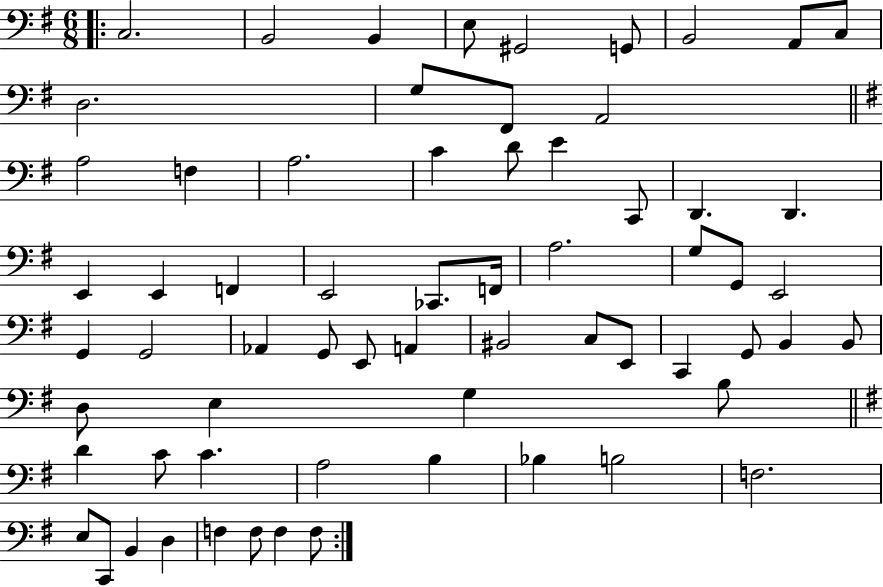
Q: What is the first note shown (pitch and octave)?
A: C3